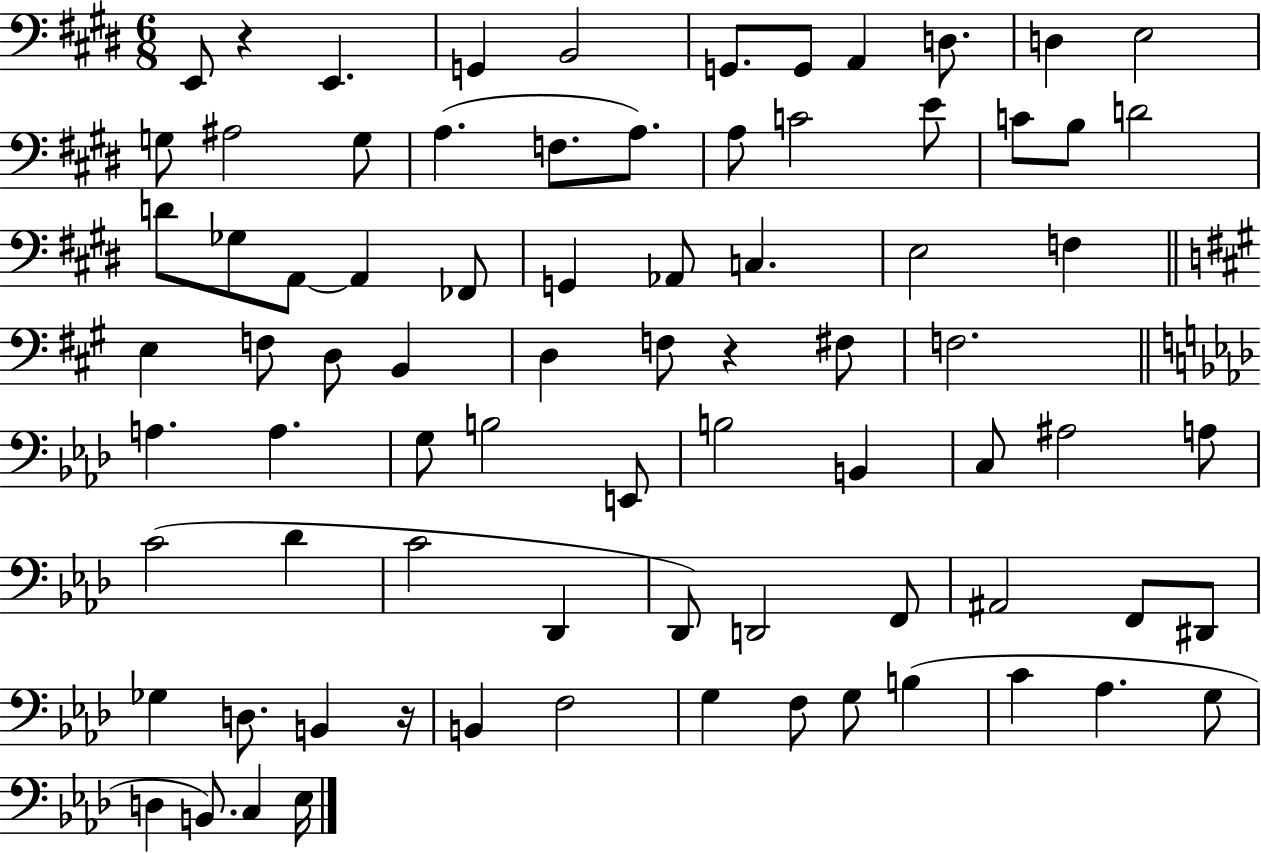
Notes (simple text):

E2/e R/q E2/q. G2/q B2/h G2/e. G2/e A2/q D3/e. D3/q E3/h G3/e A#3/h G3/e A3/q. F3/e. A3/e. A3/e C4/h E4/e C4/e B3/e D4/h D4/e Gb3/e A2/e A2/q Fb2/e G2/q Ab2/e C3/q. E3/h F3/q E3/q F3/e D3/e B2/q D3/q F3/e R/q F#3/e F3/h. A3/q. A3/q. G3/e B3/h E2/e B3/h B2/q C3/e A#3/h A3/e C4/h Db4/q C4/h Db2/q Db2/e D2/h F2/e A#2/h F2/e D#2/e Gb3/q D3/e. B2/q R/s B2/q F3/h G3/q F3/e G3/e B3/q C4/q Ab3/q. G3/e D3/q B2/e. C3/q Eb3/s